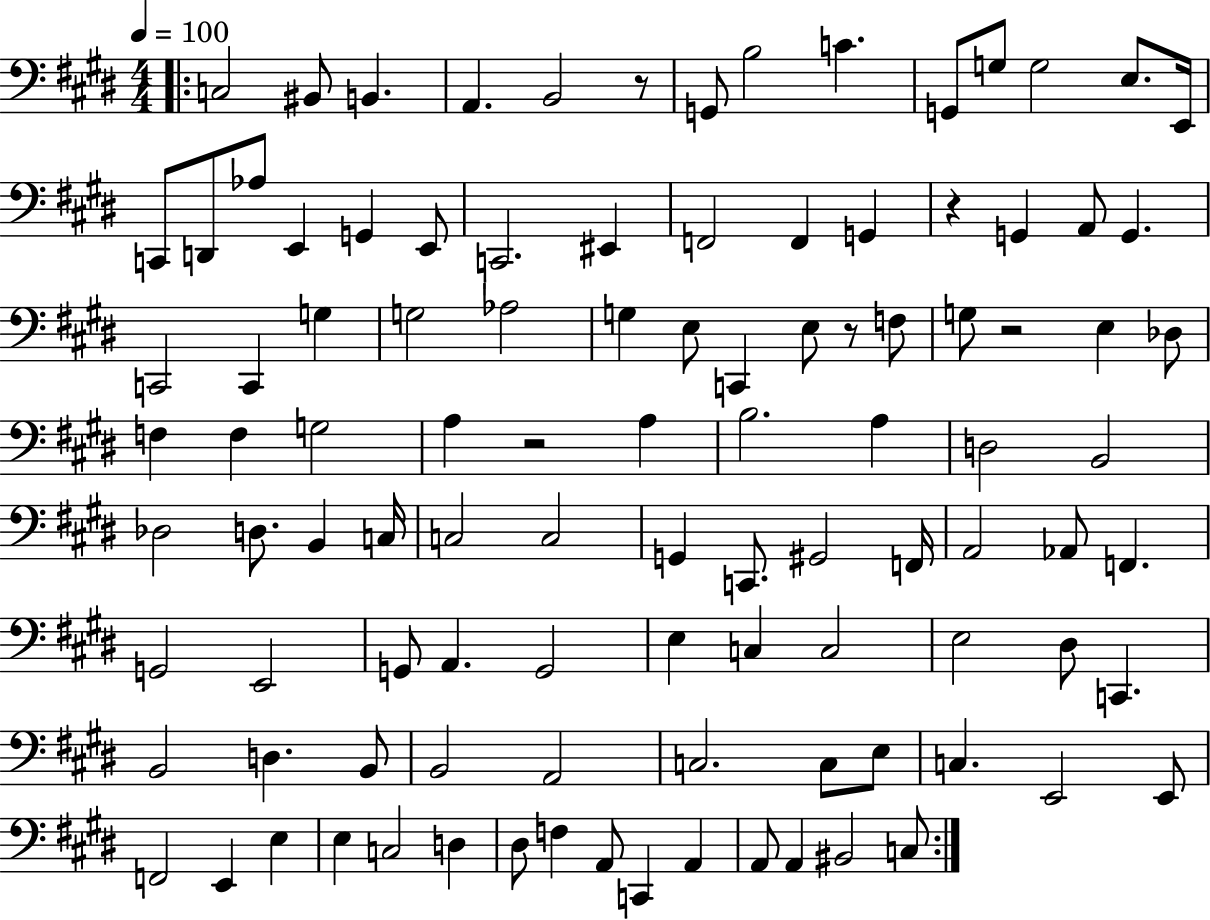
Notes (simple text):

C3/h B#2/e B2/q. A2/q. B2/h R/e G2/e B3/h C4/q. G2/e G3/e G3/h E3/e. E2/s C2/e D2/e Ab3/e E2/q G2/q E2/e C2/h. E#2/q F2/h F2/q G2/q R/q G2/q A2/e G2/q. C2/h C2/q G3/q G3/h Ab3/h G3/q E3/e C2/q E3/e R/e F3/e G3/e R/h E3/q Db3/e F3/q F3/q G3/h A3/q R/h A3/q B3/h. A3/q D3/h B2/h Db3/h D3/e. B2/q C3/s C3/h C3/h G2/q C2/e. G#2/h F2/s A2/h Ab2/e F2/q. G2/h E2/h G2/e A2/q. G2/h E3/q C3/q C3/h E3/h D#3/e C2/q. B2/h D3/q. B2/e B2/h A2/h C3/h. C3/e E3/e C3/q. E2/h E2/e F2/h E2/q E3/q E3/q C3/h D3/q D#3/e F3/q A2/e C2/q A2/q A2/e A2/q B#2/h C3/e